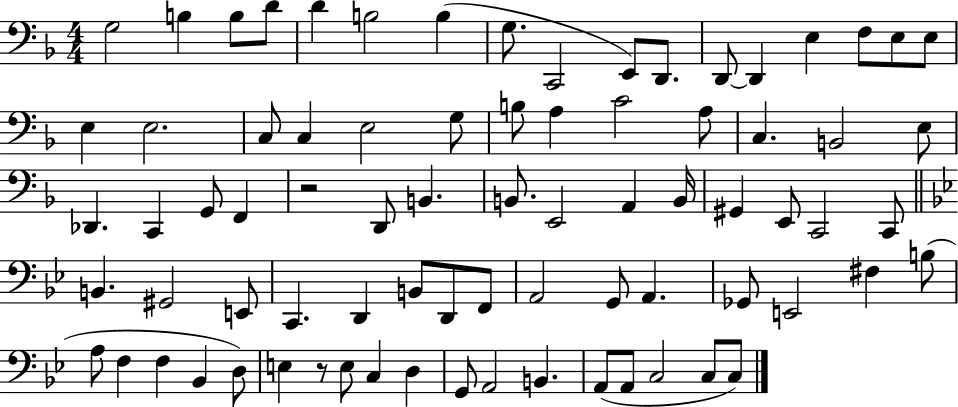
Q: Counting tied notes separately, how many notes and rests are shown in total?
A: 78